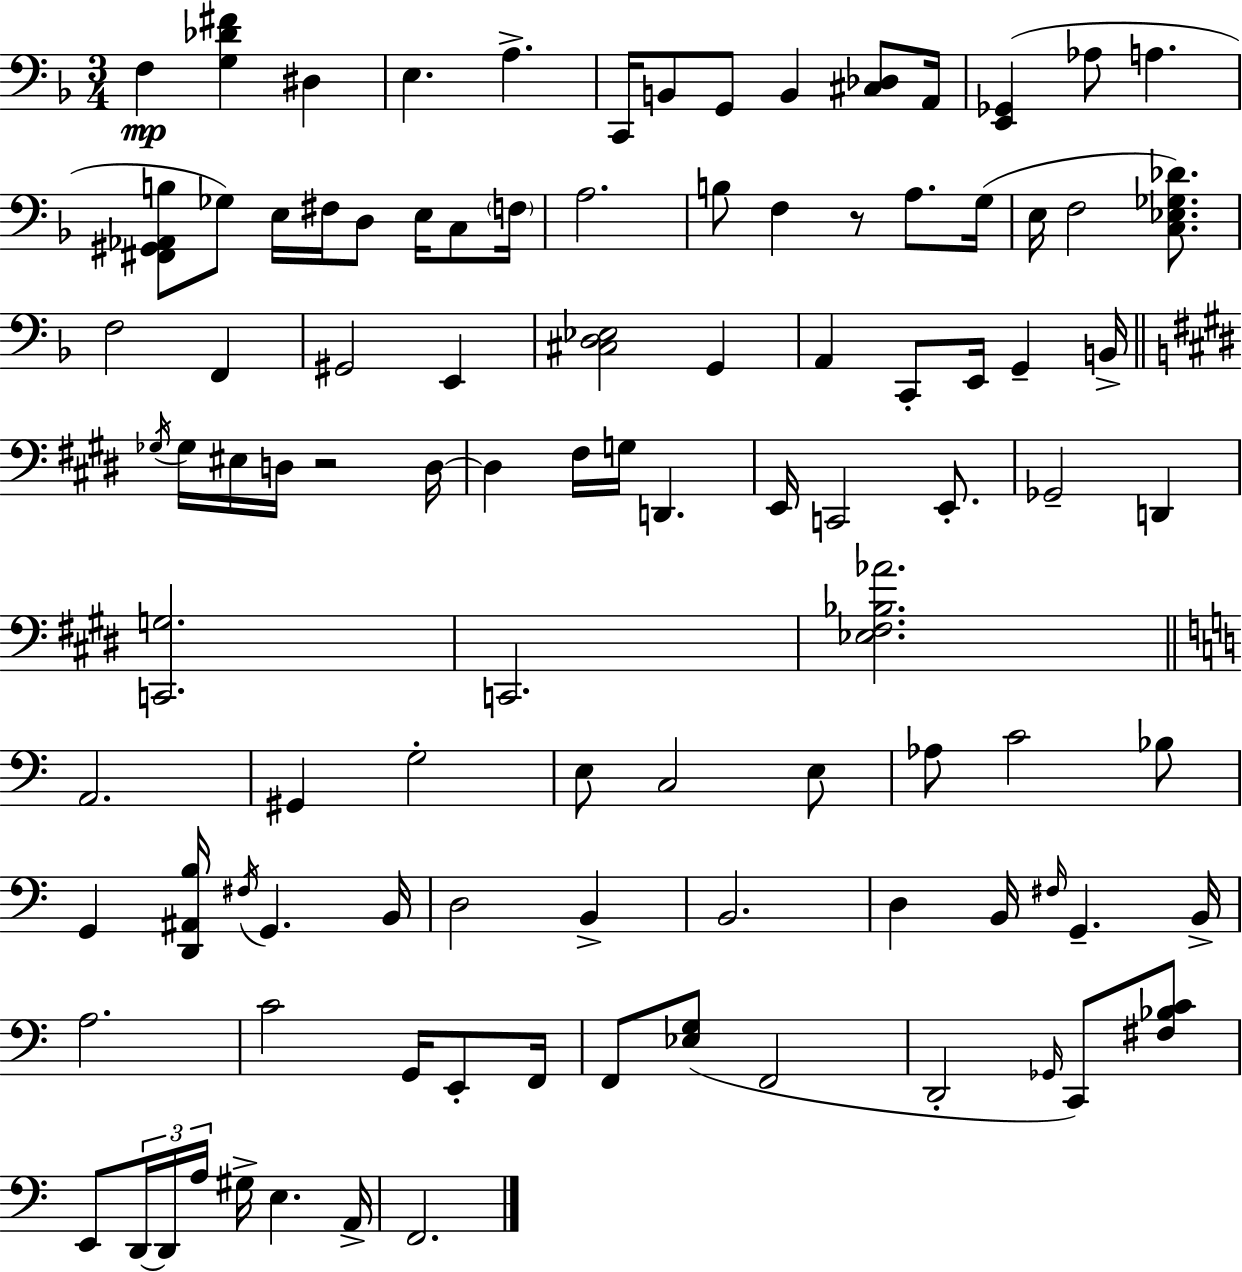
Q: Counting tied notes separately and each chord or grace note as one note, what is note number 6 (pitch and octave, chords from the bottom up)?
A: C2